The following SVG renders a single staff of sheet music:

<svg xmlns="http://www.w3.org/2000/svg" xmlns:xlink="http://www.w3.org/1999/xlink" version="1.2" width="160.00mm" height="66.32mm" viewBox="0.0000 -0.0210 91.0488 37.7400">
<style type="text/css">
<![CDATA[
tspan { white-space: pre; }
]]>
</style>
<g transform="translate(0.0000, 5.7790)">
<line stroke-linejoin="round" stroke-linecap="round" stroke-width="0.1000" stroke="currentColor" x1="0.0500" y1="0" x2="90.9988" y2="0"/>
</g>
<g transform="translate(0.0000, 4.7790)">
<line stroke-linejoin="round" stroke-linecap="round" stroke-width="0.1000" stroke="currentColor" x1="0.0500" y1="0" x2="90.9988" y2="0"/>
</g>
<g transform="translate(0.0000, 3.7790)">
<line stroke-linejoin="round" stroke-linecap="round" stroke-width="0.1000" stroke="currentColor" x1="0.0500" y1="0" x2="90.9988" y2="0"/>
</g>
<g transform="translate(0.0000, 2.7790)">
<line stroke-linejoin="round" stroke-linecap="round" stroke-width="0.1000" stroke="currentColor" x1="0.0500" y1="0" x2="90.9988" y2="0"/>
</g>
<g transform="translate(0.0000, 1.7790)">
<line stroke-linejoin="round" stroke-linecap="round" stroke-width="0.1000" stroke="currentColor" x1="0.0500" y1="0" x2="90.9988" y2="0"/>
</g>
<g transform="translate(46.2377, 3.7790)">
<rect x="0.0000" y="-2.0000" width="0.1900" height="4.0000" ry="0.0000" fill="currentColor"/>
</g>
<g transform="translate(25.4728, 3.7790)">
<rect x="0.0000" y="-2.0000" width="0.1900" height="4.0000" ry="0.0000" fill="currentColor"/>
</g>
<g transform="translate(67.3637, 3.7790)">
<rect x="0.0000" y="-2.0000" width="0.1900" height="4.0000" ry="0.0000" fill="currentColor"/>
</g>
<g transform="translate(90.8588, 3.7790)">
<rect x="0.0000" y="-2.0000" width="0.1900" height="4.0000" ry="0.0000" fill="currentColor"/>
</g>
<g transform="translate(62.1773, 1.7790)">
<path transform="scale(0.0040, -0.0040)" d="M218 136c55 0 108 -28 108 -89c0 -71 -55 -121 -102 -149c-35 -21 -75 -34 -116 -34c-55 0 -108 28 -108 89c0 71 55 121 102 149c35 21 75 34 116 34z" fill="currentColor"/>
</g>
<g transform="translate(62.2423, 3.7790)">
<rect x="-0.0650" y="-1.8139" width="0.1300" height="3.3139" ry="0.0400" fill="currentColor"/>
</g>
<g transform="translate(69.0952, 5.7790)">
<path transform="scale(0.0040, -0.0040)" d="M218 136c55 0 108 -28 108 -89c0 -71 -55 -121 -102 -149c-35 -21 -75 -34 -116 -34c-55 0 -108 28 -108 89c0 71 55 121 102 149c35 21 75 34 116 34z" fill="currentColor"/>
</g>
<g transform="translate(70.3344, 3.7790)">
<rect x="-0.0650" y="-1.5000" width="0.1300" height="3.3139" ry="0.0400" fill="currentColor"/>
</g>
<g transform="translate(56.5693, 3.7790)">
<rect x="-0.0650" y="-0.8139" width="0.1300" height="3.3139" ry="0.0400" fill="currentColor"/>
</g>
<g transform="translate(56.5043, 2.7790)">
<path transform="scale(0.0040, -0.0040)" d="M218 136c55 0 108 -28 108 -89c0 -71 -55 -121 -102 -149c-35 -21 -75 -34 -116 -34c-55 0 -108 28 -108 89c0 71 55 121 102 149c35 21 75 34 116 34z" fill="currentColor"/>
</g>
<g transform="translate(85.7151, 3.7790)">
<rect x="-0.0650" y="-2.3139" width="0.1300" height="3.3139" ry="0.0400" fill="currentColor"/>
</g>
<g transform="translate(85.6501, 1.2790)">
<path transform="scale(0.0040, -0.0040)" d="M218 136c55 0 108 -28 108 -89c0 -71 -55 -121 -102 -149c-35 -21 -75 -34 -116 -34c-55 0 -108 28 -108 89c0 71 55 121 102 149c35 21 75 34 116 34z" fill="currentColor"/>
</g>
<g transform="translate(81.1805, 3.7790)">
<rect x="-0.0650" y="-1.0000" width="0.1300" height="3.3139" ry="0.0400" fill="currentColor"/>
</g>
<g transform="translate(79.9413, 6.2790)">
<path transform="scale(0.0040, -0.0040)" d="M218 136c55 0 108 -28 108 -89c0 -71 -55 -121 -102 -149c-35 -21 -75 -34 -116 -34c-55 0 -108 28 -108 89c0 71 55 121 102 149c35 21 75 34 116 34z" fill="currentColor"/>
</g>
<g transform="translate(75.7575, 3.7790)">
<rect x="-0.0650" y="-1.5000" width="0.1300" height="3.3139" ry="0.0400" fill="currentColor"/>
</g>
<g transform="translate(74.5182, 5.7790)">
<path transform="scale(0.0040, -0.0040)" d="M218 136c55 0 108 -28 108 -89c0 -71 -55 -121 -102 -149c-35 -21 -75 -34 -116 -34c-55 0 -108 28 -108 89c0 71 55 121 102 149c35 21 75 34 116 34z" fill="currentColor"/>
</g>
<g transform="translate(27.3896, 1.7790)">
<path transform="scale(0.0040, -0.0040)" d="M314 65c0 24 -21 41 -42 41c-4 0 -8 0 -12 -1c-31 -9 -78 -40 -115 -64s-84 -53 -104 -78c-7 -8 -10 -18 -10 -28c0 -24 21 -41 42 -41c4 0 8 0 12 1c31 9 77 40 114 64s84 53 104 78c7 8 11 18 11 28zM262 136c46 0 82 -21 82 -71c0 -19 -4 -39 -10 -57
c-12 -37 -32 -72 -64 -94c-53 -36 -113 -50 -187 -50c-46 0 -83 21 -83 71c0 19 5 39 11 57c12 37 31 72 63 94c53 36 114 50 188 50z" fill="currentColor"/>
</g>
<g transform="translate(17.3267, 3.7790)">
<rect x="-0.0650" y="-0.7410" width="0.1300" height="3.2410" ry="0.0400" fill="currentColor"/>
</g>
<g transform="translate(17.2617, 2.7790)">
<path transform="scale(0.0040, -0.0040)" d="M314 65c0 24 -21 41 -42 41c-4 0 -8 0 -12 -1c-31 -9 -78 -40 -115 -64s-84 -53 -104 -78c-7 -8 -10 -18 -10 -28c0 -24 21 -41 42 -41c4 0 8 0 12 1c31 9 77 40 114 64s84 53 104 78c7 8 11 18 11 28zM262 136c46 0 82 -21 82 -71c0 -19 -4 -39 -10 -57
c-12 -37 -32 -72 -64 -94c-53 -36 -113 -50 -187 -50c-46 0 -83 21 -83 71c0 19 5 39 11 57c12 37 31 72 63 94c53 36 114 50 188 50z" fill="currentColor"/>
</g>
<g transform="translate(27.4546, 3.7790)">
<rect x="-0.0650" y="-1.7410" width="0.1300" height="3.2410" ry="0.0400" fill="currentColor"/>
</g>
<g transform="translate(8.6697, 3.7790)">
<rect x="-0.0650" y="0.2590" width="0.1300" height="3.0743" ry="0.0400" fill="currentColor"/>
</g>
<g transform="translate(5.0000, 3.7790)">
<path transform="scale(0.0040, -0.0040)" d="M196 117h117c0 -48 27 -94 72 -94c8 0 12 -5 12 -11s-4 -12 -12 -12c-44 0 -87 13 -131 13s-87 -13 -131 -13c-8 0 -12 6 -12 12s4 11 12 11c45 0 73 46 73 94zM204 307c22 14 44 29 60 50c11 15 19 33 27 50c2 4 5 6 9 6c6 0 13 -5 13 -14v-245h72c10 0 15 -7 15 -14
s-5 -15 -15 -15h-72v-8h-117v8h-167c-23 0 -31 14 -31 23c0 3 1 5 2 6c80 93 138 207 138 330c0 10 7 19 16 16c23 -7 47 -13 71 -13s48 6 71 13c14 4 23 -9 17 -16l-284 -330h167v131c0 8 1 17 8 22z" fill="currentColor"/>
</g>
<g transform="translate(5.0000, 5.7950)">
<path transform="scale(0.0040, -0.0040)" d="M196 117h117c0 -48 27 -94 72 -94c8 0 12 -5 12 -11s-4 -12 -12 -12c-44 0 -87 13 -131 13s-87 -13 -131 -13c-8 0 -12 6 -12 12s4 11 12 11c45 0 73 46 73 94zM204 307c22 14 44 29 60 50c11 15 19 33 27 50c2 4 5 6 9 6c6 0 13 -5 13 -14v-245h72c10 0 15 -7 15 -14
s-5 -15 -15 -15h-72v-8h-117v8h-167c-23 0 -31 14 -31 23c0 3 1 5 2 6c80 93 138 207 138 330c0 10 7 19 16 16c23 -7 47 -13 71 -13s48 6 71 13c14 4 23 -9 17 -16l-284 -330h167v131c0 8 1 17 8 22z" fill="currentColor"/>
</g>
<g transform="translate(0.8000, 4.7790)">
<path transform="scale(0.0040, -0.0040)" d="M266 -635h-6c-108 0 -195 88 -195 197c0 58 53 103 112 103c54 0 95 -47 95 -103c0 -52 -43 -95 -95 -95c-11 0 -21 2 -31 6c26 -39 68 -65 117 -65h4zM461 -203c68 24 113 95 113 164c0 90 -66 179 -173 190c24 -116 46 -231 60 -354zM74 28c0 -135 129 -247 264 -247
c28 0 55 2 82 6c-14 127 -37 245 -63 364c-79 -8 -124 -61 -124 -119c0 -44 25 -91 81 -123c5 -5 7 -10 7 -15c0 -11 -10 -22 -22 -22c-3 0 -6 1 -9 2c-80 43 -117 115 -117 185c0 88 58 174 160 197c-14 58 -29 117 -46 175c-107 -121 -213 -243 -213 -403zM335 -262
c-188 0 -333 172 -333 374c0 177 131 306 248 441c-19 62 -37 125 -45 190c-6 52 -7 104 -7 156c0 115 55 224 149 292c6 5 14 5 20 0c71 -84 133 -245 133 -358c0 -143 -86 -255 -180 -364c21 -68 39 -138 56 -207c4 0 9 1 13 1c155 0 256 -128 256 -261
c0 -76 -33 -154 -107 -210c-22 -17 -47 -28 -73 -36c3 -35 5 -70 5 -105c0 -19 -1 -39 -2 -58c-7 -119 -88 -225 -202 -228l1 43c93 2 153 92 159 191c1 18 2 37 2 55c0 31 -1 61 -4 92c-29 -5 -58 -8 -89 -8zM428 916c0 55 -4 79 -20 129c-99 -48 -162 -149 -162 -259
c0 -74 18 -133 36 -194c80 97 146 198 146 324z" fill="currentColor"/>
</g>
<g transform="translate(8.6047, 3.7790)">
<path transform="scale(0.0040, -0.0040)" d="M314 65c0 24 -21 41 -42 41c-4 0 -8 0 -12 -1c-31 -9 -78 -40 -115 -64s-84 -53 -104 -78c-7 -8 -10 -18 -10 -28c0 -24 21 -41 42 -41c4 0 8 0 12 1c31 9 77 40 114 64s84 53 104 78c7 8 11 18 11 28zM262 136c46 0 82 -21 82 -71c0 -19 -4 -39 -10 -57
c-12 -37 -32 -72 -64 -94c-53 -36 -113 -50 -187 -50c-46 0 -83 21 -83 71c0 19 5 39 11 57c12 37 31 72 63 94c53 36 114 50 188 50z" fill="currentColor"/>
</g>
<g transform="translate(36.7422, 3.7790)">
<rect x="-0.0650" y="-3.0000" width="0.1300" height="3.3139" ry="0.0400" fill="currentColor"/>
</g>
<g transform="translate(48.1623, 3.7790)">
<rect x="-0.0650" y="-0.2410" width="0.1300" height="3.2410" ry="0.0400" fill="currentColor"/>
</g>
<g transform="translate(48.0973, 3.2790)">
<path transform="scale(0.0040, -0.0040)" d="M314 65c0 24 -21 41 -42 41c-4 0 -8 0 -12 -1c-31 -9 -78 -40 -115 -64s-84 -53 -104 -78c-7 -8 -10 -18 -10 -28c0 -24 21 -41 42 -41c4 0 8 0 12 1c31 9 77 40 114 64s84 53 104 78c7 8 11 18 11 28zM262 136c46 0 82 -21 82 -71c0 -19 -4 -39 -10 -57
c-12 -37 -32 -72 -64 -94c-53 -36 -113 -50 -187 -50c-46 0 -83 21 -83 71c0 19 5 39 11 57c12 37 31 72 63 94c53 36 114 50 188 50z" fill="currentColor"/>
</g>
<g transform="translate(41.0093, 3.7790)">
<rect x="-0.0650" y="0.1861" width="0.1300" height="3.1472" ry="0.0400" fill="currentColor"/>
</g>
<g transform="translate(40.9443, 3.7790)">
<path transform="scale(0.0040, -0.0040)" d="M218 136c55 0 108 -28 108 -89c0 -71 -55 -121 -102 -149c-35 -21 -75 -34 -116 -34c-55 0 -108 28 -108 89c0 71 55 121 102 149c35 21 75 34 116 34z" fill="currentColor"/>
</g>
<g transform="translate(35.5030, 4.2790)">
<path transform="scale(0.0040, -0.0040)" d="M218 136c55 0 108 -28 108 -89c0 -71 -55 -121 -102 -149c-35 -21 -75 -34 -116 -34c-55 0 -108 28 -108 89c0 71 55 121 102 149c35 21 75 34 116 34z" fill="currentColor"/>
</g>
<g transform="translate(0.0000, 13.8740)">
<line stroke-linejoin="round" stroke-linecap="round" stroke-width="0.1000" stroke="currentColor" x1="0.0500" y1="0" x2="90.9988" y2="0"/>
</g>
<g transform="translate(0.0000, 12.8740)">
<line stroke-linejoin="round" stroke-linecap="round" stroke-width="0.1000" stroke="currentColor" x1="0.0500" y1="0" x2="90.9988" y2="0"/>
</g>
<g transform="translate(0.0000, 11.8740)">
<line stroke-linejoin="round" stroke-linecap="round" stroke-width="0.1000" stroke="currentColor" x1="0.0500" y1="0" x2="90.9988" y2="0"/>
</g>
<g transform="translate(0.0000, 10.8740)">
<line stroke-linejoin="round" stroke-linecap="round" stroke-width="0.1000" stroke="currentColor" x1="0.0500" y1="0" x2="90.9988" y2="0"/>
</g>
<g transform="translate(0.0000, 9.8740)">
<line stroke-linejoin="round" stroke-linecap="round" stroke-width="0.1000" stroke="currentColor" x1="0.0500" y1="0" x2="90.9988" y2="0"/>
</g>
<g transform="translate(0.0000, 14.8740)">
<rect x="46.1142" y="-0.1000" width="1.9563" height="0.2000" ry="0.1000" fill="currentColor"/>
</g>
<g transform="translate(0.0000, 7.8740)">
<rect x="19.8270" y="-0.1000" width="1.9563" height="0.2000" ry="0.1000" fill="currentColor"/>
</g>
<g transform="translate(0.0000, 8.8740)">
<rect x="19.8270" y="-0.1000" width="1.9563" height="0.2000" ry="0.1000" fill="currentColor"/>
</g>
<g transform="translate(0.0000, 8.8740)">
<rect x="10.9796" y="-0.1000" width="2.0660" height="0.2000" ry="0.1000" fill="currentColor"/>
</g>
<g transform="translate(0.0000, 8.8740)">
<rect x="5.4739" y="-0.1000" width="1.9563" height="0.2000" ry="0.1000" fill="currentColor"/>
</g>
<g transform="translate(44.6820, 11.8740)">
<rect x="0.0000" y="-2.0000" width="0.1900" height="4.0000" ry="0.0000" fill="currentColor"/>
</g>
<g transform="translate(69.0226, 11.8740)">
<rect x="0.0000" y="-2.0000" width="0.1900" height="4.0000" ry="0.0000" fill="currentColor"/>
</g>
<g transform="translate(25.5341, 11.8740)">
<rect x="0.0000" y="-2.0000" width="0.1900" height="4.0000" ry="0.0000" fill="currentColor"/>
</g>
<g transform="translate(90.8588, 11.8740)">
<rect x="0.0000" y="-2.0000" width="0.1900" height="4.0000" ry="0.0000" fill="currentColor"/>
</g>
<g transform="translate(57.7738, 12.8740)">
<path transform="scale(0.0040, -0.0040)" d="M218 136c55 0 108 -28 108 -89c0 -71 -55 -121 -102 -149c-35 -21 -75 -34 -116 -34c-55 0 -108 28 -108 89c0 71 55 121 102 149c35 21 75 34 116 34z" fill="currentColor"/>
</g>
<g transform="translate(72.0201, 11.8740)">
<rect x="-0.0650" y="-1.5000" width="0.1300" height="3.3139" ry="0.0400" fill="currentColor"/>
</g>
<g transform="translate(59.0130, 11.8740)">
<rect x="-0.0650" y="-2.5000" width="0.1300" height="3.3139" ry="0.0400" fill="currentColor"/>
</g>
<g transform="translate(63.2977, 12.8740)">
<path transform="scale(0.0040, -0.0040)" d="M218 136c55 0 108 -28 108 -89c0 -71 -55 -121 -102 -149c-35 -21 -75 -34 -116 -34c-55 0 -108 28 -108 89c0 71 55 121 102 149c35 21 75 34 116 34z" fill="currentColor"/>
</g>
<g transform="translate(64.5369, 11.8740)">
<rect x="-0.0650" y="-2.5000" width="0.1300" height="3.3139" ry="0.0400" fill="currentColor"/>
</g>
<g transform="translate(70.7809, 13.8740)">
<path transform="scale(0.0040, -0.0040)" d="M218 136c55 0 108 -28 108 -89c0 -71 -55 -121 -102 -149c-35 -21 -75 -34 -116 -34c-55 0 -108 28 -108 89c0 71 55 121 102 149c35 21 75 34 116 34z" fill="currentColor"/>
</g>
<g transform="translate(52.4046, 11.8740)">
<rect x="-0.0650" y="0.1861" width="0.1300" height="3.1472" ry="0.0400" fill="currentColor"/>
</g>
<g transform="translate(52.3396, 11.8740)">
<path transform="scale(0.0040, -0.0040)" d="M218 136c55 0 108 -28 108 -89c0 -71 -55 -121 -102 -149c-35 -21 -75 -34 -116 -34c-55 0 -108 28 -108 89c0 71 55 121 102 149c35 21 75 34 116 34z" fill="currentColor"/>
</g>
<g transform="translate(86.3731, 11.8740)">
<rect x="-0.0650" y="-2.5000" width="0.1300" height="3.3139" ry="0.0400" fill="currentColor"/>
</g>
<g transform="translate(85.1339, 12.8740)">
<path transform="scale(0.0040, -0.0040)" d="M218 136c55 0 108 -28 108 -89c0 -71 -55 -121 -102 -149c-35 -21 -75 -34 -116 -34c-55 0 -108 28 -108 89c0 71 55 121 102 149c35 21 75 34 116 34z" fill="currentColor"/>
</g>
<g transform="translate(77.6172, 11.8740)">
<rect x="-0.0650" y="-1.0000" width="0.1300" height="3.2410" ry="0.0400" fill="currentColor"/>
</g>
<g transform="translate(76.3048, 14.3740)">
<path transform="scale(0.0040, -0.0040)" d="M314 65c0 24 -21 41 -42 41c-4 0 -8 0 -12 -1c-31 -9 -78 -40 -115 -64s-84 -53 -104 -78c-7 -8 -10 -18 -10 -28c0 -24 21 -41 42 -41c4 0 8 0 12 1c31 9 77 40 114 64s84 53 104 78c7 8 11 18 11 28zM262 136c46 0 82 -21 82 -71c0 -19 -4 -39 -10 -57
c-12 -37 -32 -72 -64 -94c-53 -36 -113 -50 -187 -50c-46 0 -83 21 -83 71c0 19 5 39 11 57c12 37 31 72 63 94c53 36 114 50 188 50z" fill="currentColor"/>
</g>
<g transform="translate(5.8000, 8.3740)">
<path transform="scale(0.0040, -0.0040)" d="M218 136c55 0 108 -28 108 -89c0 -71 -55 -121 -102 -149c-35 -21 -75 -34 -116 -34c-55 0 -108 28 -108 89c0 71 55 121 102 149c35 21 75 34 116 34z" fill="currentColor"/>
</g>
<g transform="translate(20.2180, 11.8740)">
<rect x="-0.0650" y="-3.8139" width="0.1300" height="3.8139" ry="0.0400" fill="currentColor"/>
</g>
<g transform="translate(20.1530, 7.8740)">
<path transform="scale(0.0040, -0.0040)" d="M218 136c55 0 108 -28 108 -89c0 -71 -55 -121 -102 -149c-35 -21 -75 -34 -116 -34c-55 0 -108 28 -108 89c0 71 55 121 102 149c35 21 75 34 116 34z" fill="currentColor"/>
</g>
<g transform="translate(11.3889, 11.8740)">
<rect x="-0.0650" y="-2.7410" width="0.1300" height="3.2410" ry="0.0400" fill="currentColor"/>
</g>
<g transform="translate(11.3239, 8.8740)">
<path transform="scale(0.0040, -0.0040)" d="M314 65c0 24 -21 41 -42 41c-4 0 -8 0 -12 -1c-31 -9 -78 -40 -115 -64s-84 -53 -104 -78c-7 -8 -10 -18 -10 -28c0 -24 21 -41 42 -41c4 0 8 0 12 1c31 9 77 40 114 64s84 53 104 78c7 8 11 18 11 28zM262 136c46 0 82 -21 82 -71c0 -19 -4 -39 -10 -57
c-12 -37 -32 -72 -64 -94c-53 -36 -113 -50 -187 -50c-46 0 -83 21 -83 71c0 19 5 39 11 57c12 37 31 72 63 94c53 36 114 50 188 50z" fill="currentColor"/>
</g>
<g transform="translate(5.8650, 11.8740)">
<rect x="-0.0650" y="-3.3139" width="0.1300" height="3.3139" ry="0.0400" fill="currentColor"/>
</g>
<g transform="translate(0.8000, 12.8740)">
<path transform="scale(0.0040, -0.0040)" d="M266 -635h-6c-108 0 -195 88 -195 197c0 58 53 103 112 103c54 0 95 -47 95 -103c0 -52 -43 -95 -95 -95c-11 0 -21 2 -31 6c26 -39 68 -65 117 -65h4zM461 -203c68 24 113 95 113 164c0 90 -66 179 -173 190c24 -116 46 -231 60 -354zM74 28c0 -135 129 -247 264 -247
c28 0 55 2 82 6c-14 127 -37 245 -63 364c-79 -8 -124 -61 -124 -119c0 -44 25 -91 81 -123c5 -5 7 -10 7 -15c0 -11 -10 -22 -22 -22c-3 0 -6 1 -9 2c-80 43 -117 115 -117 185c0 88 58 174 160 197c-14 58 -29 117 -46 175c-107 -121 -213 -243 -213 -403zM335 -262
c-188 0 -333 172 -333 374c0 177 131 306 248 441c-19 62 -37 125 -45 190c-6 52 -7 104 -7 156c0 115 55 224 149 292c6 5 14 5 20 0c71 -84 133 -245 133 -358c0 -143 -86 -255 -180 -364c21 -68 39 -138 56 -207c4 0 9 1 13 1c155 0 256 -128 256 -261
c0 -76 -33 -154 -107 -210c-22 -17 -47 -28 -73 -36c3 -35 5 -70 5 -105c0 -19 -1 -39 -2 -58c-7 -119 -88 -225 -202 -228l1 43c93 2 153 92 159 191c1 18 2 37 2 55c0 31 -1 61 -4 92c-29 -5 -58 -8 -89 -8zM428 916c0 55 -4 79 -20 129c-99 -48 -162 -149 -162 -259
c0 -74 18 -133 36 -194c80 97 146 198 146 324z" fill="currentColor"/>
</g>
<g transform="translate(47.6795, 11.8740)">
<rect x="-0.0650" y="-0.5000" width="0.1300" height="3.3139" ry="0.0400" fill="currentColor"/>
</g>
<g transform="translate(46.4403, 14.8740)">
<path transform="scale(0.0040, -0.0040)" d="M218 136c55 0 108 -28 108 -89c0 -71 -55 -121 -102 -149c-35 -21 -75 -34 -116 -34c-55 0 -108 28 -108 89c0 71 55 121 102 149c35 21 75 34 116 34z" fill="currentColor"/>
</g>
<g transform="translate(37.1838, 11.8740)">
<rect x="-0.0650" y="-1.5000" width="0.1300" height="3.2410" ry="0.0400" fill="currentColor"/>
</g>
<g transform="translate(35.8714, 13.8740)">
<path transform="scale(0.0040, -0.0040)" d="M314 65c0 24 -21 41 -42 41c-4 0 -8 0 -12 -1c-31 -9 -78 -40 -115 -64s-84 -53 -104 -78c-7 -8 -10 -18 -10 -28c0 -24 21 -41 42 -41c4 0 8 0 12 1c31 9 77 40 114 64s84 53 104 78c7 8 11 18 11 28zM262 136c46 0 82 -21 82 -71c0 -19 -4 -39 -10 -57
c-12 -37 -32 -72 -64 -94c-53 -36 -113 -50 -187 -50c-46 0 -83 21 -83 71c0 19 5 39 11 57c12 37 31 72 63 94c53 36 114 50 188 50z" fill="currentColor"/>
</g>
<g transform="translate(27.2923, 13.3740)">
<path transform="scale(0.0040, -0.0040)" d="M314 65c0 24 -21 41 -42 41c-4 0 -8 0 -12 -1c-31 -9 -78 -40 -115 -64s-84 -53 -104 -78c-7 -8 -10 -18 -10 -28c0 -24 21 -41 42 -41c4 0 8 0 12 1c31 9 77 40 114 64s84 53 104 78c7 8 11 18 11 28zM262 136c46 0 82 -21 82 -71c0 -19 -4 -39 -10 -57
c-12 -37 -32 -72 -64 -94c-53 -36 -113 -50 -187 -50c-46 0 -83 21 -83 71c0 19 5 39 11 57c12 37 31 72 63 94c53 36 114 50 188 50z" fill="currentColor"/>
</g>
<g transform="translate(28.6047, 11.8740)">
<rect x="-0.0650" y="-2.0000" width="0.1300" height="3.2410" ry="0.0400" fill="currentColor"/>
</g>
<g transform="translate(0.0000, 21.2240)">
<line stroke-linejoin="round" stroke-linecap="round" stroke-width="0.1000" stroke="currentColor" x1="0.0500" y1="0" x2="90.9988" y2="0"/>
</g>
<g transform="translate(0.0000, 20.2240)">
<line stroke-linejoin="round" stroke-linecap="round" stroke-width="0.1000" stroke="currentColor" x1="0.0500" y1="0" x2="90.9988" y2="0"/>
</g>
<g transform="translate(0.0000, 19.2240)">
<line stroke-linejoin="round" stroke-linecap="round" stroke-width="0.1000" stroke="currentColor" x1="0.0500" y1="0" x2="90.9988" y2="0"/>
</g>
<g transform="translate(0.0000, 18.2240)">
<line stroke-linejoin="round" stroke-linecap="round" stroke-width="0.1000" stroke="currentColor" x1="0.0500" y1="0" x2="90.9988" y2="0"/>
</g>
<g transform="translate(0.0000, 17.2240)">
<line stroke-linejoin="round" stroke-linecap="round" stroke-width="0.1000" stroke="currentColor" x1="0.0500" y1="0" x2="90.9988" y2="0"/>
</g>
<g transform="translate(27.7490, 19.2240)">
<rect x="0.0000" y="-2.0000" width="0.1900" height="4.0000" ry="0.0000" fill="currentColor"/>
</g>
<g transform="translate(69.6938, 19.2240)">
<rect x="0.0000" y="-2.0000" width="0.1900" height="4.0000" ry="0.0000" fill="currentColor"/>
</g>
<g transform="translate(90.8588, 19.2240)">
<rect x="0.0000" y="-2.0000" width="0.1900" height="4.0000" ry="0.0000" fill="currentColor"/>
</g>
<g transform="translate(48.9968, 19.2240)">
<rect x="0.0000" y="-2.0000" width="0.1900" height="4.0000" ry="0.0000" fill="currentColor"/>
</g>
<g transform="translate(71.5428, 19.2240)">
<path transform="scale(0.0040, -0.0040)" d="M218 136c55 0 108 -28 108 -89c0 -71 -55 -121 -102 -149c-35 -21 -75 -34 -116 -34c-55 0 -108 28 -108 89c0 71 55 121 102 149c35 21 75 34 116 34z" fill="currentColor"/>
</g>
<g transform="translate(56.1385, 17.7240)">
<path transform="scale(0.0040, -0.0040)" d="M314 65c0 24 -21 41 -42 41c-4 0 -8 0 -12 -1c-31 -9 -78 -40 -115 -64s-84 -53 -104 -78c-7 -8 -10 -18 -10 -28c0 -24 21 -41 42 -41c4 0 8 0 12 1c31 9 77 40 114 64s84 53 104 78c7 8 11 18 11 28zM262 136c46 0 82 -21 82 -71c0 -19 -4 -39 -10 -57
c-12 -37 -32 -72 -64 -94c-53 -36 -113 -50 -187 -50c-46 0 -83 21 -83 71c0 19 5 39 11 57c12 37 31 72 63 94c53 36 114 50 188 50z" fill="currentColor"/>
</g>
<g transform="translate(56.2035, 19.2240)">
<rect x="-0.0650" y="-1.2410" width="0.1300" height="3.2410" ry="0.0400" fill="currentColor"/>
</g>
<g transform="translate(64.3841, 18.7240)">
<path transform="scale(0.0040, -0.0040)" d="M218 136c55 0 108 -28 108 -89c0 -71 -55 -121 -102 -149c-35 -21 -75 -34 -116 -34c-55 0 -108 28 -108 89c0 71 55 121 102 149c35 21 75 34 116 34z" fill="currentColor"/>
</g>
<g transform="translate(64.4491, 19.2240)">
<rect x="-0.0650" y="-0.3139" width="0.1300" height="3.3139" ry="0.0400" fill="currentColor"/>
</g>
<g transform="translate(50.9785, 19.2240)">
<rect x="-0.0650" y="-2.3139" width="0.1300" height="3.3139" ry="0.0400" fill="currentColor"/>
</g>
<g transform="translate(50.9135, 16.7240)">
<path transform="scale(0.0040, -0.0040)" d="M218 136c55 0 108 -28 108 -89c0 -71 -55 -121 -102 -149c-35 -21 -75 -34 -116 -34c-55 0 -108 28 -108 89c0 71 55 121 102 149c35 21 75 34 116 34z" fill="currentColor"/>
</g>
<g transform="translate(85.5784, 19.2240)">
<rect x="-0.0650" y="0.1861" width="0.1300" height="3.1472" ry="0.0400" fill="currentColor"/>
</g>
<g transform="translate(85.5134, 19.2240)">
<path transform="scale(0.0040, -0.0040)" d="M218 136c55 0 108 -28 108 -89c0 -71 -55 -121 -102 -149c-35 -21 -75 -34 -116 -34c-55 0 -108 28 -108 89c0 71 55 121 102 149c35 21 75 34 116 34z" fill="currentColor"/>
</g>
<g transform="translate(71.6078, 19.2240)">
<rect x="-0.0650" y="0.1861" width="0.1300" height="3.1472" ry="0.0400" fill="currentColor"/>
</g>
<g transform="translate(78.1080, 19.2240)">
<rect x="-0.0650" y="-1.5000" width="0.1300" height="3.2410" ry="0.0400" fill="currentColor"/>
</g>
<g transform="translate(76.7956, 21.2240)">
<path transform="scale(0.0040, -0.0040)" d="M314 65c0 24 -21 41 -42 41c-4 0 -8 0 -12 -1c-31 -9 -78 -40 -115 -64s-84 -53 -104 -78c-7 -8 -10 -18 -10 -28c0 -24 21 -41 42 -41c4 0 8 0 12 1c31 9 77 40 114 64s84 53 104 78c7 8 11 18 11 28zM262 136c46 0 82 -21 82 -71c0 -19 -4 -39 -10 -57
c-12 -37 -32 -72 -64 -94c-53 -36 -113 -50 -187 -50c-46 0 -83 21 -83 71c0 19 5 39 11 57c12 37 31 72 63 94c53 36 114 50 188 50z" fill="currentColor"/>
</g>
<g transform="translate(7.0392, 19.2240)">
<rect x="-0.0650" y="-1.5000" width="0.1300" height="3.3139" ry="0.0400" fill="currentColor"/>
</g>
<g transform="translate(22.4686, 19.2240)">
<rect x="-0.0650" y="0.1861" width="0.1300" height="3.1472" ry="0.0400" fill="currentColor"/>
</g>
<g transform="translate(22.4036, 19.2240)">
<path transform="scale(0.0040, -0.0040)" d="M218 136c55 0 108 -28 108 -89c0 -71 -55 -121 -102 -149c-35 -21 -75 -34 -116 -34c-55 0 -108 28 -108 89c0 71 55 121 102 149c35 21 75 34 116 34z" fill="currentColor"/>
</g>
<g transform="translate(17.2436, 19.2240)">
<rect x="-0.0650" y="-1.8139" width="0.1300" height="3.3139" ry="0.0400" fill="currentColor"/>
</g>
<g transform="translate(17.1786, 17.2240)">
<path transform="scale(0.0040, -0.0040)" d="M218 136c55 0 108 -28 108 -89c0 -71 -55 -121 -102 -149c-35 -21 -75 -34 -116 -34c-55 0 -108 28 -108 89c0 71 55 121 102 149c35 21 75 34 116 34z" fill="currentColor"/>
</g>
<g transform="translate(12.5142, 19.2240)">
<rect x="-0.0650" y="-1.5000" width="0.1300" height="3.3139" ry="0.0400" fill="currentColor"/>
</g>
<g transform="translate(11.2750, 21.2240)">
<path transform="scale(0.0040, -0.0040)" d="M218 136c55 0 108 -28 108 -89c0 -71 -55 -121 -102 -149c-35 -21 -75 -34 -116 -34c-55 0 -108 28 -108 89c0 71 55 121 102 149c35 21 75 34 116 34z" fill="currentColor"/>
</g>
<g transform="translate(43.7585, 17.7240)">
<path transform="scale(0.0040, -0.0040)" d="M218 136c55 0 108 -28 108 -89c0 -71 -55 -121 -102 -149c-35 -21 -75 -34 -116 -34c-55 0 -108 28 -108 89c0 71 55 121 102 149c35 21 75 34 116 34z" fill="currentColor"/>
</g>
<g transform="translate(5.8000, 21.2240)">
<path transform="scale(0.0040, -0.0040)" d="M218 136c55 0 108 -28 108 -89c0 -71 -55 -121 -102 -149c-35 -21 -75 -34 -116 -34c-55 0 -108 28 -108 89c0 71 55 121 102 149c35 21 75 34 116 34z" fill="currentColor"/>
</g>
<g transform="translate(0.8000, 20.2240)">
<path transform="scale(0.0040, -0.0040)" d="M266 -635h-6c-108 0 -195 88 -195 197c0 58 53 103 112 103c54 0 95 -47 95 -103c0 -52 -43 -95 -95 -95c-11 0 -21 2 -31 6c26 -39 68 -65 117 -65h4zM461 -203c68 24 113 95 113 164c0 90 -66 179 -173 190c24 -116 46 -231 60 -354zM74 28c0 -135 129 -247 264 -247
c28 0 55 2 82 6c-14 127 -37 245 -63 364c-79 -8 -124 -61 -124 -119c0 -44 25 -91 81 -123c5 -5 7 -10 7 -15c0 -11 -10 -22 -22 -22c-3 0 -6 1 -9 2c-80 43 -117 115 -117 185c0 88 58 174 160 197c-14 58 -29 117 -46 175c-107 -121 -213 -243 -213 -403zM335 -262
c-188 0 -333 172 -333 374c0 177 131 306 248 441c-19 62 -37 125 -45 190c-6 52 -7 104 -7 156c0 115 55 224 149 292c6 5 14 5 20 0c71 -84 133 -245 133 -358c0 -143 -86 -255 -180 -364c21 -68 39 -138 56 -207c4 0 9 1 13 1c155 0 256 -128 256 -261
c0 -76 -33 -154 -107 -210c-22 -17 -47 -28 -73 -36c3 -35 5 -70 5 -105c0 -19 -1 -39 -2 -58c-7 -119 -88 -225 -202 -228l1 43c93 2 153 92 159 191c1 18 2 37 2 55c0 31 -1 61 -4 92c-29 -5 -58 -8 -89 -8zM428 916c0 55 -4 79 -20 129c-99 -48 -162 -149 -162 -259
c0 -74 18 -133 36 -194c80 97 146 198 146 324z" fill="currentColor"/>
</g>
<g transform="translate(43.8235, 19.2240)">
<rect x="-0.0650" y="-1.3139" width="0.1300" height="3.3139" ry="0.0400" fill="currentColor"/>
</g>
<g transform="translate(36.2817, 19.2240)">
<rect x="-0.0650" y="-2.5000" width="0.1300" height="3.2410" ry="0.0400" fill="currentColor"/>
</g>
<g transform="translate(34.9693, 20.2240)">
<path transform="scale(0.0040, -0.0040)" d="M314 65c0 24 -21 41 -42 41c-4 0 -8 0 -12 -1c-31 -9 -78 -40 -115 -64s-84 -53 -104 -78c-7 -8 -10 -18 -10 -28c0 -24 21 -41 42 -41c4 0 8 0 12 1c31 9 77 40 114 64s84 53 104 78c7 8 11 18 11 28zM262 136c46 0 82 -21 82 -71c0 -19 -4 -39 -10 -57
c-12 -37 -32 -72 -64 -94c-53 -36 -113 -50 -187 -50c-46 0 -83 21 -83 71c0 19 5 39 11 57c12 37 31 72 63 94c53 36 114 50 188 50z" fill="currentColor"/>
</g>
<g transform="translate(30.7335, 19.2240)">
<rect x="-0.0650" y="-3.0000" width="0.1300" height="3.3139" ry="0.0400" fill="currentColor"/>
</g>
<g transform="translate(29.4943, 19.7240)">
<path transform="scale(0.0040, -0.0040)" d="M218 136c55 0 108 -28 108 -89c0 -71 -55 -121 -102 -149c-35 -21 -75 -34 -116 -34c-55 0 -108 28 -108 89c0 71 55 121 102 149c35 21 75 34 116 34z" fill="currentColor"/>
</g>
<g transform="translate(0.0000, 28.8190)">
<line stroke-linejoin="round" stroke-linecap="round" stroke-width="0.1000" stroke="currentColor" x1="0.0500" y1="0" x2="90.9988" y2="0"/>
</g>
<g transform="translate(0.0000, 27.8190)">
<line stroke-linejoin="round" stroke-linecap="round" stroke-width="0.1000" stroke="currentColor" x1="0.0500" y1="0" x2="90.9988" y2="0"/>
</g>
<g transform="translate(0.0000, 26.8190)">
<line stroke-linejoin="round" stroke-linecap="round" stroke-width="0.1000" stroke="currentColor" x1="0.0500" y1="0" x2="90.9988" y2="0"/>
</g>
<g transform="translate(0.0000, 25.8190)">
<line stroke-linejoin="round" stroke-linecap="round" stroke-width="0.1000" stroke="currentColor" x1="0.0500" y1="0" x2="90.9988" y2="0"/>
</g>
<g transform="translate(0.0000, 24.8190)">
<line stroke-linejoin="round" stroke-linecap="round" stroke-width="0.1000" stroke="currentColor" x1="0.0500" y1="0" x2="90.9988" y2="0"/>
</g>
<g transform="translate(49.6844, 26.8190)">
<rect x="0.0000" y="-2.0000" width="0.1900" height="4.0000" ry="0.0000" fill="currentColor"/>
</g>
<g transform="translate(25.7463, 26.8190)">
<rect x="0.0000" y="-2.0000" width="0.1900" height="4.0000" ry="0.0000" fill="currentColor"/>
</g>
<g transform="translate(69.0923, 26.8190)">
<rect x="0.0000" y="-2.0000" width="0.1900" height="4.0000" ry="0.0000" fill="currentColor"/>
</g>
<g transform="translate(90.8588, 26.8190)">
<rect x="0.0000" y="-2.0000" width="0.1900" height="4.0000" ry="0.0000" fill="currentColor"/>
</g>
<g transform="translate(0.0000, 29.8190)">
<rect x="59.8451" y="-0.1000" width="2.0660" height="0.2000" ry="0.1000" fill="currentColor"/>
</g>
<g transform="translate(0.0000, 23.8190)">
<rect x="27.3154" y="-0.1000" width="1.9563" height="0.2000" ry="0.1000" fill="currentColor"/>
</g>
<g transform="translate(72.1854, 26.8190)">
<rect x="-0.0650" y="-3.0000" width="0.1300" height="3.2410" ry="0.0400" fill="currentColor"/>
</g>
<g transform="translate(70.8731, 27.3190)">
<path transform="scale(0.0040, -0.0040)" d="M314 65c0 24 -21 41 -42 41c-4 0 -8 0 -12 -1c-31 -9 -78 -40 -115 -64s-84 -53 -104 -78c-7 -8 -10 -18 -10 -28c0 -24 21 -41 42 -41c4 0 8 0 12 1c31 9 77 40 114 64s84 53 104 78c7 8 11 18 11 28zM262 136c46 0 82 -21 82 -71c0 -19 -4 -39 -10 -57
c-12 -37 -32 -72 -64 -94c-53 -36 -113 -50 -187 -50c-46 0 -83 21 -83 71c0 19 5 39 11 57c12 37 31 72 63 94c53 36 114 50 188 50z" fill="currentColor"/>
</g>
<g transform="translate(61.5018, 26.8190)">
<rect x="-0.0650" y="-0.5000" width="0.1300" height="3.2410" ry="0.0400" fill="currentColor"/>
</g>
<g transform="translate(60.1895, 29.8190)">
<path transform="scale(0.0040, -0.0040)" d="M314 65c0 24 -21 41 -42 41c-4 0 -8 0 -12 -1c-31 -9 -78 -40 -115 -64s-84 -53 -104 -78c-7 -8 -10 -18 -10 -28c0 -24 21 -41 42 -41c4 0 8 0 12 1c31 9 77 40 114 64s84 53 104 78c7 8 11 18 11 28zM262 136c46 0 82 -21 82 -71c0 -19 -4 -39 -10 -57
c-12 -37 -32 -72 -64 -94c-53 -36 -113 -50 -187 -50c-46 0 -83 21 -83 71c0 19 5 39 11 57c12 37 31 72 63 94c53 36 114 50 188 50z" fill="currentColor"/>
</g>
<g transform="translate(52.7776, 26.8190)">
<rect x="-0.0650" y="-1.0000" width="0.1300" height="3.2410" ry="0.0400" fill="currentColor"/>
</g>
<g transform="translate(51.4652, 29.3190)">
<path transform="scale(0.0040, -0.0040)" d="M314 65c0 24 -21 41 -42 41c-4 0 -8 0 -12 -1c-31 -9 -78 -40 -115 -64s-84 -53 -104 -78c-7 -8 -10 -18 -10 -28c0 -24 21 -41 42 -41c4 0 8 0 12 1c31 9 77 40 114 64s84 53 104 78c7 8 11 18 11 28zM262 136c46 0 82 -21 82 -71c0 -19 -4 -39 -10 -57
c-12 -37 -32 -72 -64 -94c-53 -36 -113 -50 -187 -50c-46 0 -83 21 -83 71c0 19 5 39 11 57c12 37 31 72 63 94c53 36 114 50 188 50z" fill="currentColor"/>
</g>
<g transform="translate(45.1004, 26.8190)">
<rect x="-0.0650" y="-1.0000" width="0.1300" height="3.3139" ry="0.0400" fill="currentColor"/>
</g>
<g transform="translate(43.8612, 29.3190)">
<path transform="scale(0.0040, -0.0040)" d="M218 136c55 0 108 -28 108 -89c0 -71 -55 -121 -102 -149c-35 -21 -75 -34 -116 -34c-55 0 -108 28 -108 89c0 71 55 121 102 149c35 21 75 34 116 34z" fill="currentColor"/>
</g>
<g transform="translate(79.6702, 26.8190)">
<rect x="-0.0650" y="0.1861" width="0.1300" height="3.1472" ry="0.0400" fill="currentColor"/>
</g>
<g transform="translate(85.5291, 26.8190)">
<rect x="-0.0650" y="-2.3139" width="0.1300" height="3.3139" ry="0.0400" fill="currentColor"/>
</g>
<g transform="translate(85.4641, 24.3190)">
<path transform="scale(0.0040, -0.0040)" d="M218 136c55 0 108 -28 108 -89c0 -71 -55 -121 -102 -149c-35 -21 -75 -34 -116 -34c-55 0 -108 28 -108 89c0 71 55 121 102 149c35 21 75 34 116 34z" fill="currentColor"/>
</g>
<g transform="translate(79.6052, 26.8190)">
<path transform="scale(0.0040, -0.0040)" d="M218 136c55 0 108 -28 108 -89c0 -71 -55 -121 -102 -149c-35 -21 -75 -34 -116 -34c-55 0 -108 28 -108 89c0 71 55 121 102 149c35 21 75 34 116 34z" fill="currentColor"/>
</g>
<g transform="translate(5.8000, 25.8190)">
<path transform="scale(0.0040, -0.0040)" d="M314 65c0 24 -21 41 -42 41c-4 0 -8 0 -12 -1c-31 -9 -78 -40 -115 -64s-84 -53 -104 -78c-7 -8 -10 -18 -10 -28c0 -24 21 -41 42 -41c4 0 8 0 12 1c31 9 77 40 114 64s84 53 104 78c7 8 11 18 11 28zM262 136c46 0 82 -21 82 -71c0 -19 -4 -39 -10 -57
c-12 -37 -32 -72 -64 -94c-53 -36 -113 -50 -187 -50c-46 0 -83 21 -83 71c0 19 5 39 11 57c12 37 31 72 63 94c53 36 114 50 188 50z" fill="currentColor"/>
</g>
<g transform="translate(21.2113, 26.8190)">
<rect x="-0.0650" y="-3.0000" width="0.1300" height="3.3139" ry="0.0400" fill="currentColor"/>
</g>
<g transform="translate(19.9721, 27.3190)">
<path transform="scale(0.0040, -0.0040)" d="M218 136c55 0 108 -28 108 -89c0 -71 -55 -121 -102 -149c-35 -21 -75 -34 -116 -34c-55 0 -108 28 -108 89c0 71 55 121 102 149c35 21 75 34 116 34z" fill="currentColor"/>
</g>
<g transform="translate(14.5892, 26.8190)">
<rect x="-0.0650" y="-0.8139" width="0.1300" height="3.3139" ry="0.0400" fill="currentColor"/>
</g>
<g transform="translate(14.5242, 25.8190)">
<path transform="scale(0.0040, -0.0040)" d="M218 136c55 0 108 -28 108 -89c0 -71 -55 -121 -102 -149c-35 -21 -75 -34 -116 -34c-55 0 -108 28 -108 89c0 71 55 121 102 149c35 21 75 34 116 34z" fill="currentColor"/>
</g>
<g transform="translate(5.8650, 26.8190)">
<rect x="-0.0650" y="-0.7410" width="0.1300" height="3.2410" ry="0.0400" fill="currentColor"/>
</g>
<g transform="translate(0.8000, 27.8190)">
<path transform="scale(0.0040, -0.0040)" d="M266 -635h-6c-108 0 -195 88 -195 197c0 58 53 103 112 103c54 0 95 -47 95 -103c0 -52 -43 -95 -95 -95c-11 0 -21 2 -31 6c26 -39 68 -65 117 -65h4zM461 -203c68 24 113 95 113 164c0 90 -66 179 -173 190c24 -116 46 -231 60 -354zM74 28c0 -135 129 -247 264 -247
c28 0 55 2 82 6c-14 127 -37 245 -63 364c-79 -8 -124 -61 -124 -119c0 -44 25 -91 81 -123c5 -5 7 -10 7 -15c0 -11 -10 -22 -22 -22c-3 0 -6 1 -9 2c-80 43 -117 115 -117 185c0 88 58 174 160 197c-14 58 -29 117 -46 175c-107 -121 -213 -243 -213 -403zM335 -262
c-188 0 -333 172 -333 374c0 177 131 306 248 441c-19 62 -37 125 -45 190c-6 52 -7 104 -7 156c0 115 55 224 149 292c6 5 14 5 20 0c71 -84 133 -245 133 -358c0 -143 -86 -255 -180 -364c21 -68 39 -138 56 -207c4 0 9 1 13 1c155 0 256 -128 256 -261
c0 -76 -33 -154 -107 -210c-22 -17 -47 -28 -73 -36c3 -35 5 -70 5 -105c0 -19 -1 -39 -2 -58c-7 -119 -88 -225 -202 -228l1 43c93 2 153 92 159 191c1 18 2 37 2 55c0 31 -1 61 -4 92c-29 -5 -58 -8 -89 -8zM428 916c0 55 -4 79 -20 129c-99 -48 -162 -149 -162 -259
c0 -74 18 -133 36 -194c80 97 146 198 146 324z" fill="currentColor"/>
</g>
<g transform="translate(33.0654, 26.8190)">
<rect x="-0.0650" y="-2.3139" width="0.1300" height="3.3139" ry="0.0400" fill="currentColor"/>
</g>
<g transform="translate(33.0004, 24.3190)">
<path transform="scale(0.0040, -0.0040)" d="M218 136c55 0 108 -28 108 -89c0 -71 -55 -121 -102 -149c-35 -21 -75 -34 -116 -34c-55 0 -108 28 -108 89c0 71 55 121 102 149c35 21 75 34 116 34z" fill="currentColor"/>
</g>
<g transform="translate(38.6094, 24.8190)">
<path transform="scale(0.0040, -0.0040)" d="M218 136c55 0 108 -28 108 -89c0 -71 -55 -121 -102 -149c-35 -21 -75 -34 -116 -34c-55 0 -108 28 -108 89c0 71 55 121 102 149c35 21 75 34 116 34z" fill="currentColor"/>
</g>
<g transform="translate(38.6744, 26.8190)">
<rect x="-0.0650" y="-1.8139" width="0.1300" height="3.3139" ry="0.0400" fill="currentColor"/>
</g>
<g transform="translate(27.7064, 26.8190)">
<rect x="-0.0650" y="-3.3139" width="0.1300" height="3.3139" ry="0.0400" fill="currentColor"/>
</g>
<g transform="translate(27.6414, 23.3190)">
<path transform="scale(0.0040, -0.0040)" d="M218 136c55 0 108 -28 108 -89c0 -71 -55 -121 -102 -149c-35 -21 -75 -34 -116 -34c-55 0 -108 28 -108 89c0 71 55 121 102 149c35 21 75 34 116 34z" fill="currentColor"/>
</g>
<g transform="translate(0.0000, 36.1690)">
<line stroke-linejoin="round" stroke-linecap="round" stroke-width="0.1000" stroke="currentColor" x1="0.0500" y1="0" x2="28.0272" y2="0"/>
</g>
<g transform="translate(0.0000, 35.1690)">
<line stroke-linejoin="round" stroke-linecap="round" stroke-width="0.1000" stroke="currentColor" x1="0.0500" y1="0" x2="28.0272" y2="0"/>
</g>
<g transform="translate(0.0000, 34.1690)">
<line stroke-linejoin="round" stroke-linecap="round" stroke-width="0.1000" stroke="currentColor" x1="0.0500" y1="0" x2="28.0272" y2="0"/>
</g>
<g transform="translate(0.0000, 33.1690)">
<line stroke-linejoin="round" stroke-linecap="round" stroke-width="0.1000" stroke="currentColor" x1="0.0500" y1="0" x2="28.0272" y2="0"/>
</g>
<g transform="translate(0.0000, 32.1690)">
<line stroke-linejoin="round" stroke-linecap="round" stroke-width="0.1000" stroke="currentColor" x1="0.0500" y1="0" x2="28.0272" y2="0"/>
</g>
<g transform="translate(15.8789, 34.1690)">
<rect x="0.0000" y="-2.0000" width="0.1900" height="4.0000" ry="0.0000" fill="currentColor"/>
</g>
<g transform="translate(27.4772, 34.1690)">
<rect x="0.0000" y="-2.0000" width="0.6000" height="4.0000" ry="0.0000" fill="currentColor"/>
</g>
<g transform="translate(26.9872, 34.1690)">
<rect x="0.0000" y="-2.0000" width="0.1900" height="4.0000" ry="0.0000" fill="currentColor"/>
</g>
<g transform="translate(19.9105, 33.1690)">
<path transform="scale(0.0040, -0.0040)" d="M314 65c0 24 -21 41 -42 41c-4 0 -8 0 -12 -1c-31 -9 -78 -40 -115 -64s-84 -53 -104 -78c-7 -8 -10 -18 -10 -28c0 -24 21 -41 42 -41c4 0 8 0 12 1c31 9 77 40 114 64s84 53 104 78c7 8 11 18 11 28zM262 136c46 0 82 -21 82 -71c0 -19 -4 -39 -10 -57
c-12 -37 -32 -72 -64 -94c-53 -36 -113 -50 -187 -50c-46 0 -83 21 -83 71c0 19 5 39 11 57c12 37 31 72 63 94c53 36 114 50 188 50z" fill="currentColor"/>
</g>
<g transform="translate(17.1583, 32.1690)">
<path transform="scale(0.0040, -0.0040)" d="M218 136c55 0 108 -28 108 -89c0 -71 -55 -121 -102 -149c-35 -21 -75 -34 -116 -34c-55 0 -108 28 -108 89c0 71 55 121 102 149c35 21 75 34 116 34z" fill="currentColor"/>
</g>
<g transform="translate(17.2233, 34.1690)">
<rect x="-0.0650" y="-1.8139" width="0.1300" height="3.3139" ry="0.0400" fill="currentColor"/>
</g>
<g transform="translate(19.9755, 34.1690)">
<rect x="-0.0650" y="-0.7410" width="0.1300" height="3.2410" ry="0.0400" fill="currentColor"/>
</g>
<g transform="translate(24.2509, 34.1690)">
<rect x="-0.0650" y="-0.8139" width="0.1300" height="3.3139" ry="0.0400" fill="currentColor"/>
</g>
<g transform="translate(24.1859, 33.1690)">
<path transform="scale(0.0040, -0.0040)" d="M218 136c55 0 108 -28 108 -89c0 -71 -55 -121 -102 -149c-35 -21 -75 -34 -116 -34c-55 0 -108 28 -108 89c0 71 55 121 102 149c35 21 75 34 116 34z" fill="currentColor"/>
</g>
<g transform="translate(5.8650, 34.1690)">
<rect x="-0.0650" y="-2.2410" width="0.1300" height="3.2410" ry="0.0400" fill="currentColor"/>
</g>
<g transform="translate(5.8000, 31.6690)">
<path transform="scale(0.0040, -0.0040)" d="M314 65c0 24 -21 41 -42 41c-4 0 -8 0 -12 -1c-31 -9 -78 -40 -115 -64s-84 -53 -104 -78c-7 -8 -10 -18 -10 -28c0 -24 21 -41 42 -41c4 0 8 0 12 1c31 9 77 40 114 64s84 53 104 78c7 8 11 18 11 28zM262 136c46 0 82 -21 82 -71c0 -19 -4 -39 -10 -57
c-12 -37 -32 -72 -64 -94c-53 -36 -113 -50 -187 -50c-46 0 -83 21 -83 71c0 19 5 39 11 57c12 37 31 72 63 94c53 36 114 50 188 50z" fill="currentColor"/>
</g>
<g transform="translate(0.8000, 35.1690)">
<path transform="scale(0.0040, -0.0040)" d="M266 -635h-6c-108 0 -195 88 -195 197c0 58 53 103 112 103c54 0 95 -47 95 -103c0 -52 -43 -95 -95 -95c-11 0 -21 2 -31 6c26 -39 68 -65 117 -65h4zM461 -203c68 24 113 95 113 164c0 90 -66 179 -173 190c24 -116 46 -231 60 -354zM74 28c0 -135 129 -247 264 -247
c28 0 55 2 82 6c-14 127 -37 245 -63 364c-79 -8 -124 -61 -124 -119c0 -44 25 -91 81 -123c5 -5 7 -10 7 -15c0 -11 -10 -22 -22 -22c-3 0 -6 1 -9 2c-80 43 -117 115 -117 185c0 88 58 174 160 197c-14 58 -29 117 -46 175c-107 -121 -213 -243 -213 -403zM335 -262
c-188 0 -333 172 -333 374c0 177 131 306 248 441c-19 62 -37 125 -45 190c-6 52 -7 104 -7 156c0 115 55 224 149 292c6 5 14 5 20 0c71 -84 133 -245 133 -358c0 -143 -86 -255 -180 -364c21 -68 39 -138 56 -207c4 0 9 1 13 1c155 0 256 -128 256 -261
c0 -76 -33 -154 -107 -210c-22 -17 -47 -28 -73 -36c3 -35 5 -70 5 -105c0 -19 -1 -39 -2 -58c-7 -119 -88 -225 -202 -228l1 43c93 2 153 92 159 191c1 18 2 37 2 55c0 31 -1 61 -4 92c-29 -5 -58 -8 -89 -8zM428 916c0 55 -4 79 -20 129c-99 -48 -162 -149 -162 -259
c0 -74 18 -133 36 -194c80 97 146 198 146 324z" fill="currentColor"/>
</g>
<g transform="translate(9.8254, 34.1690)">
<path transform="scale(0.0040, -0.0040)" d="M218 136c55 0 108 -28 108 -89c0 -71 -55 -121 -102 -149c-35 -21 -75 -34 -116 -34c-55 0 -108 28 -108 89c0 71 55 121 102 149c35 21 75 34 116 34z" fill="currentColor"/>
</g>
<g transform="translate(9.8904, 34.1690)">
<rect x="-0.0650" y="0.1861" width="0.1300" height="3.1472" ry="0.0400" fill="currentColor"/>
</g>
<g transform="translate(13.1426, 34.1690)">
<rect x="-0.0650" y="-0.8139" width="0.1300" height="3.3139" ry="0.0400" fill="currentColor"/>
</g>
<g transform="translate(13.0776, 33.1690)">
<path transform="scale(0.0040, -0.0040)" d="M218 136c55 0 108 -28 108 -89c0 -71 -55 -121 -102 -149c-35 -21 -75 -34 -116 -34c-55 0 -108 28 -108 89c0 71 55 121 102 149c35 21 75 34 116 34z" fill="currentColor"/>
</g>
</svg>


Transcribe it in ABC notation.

X:1
T:
M:4/4
L:1/8
K:C
B4 d4 | f4 A2 B2 | c4 d2 f2 | E2 E2 D2 g2 |
b2 a4 c'2 | F4 E4 | C2 B2 G2 G2 | E2 D4 G2 |
E2 E2 f2 B2 | A2 G4 e2 | g2 e4 c2 | B2 E4 B2 |
d4 d2 A2 | b2 g2 f2 D2 | D4 C4 | A4 B2 g2 |
g4 B2 d2 | f2 d4 d2 |]